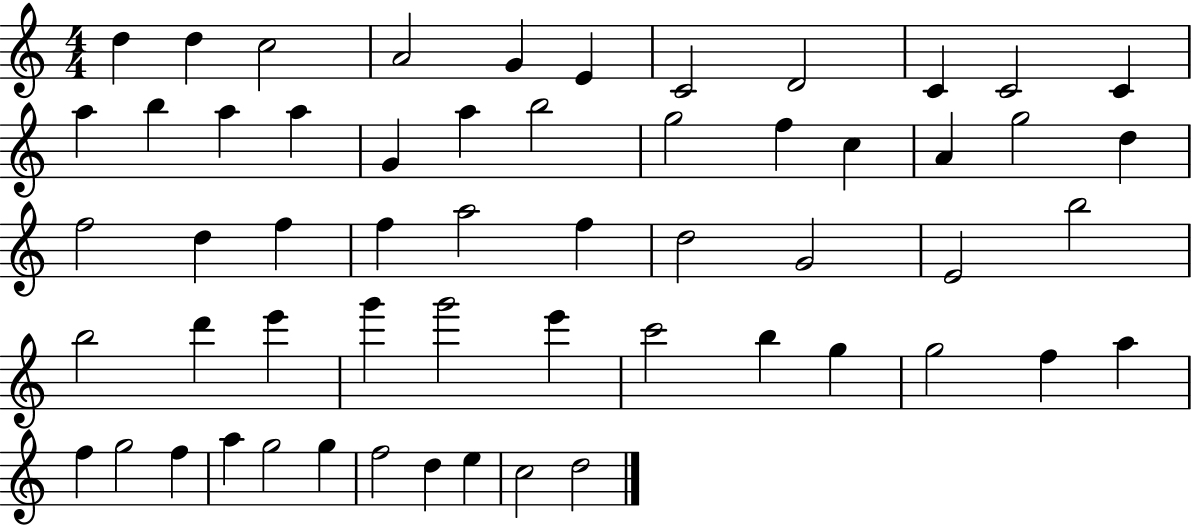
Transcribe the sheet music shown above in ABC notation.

X:1
T:
M:4/4
L:1/8
K:C
d2 d2 c4 | A4 G2 E2 | C4 D4 | C2 C4 C2 |
a2 b2 a2 a2 | G2 a2 b4 | g4 f2 c2 | A2 g4 d2 |
f4 d2 f2 | f2 a4 f2 | d4 G4 | E4 b4 |
b4 d'2 e'2 | g'2 g'4 e'2 | c'4 b2 g2 | g4 f2 a2 |
f2 g4 f2 | a2 g4 g2 | f4 d2 e2 | c4 d4 |]